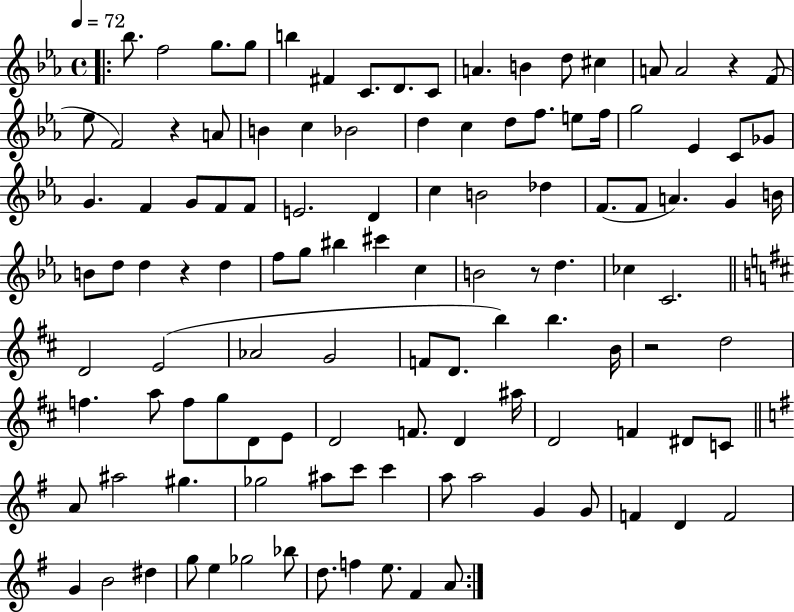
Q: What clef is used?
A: treble